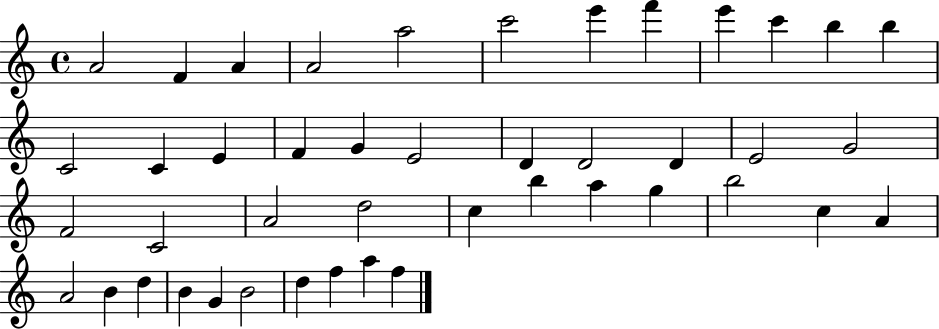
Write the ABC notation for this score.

X:1
T:
M:C
L:1/8
K:C
A4 F2 A2 | A4 a4 | c'4 e'2 f'2 | e'2 c'2 b2 b2 |
C4 C2 E2 | F2 G2 E4 | D2 D4 D2 | E4 G4 |
F4 C4 | A4 d4 | c2 b2 a2 g2 | b4 c2 A2 |
A4 B2 d2 | B2 G2 B4 | d2 f2 a2 f2 |]